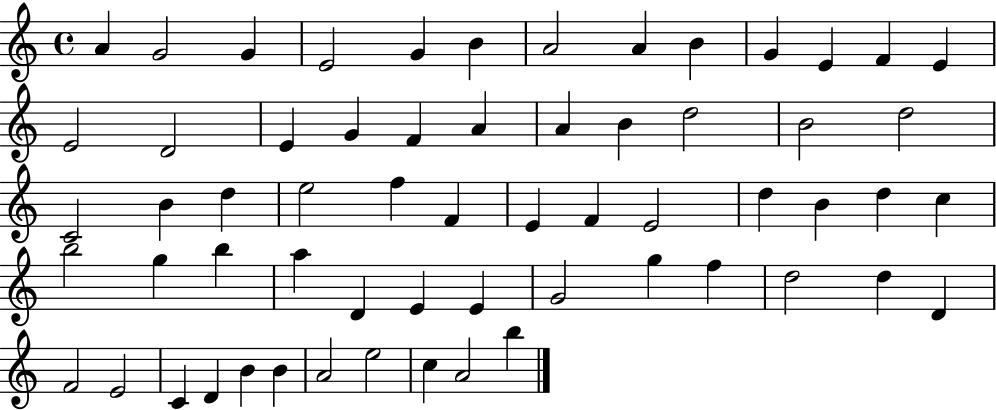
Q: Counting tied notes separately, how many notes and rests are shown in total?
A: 61